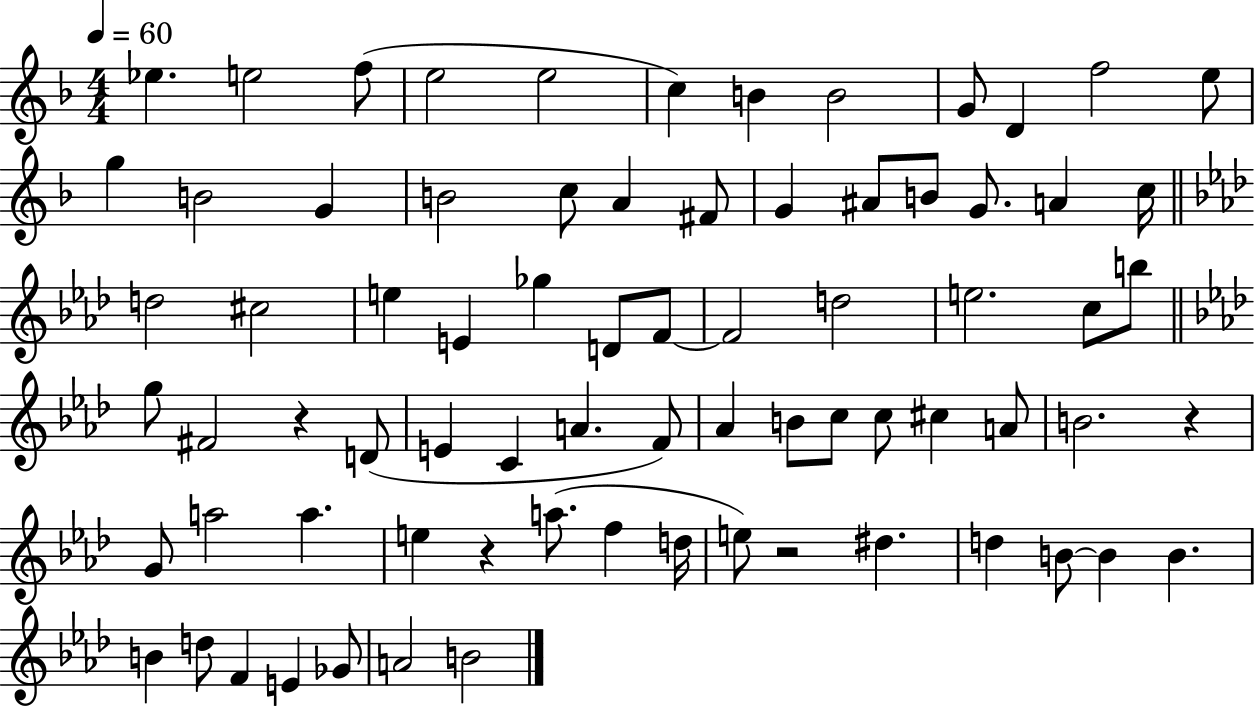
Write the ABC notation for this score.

X:1
T:
M:4/4
L:1/8
Q:1/4=60
K:F
_e3 =e4 (f | e4 e4 | c2) =B2 =B4 | G D2 f4 e |
g2 =B4 G2 | =B4 c A2 ^F | G2 ^A =B G3/2 =A2 c/2 ||
K:Ab
=d4 ^c4 | =e2 =E2 _g2 =D F- | F4 =d4 | =e6 c =b ||
K:Ab
g ^F4 z2 (=D | =E2 C2 =A3 F) | A2 =B c c ^c2 =A | =B6 z2 |
G =a4 =a3 | =e2 z2 (=a3/2 f2 =d/2 | =e) z4 ^d3 | =d2 =B- =B2 =B3 |
=B2 =d F2 =E2 _G | =A4 =B4 |]